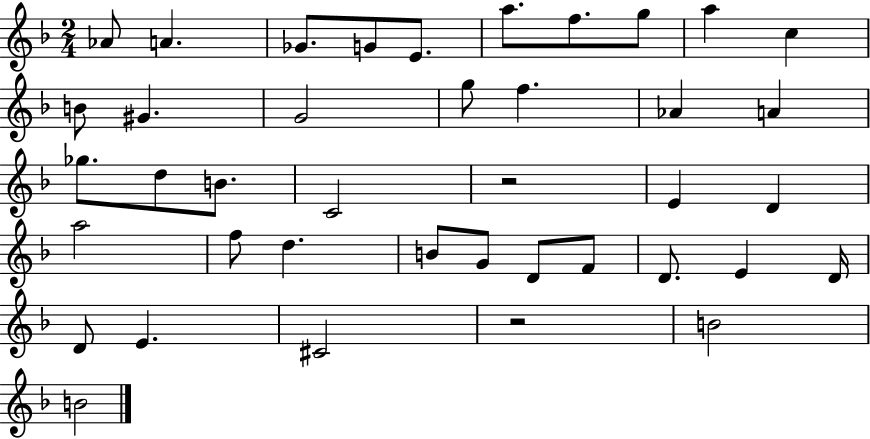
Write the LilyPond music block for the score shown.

{
  \clef treble
  \numericTimeSignature
  \time 2/4
  \key f \major
  aes'8 a'4. | ges'8. g'8 e'8. | a''8. f''8. g''8 | a''4 c''4 | \break b'8 gis'4. | g'2 | g''8 f''4. | aes'4 a'4 | \break ges''8. d''8 b'8. | c'2 | r2 | e'4 d'4 | \break a''2 | f''8 d''4. | b'8 g'8 d'8 f'8 | d'8. e'4 d'16 | \break d'8 e'4. | cis'2 | r2 | b'2 | \break b'2 | \bar "|."
}